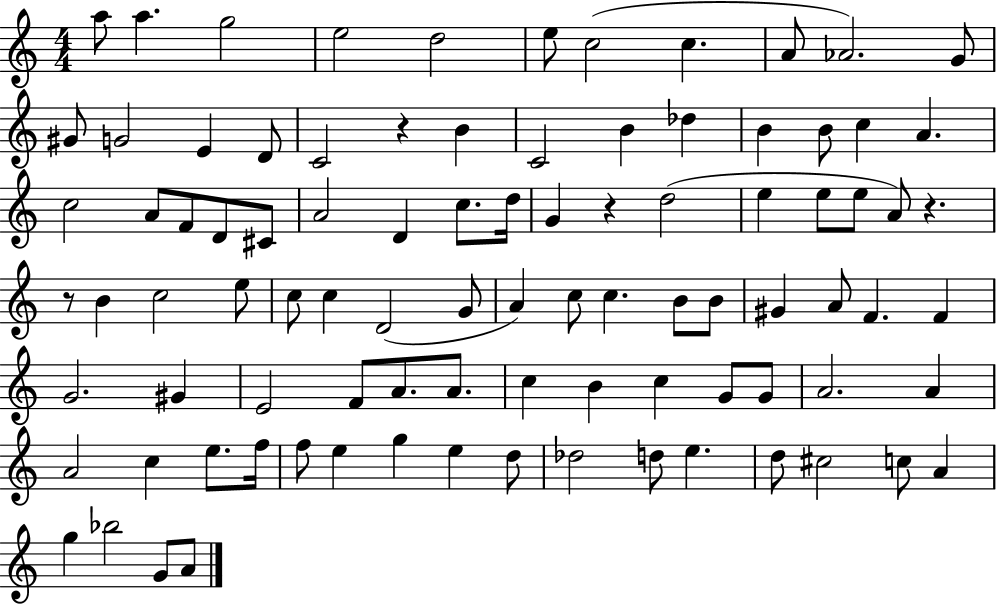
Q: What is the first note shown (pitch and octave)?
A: A5